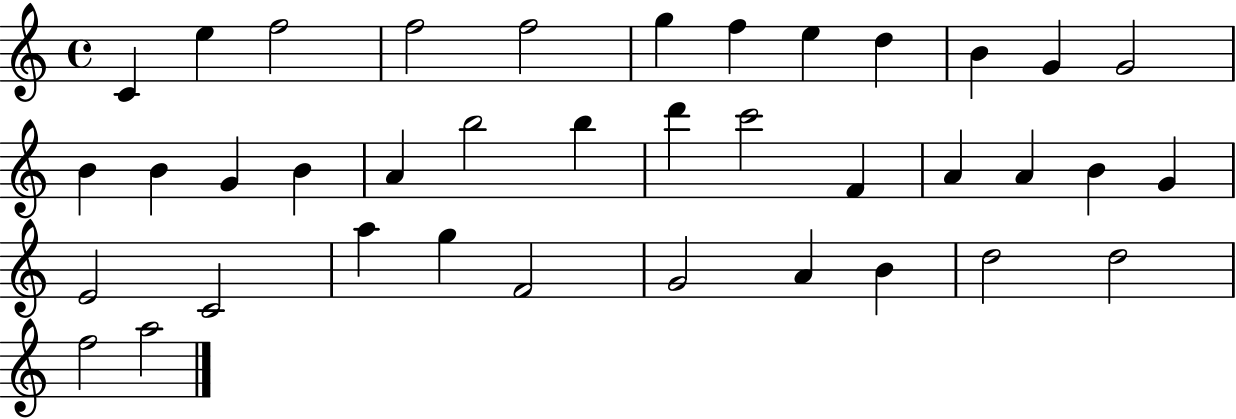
X:1
T:
M:C
L:1/8
K:C
C2 e2 f4 | f4 f4 | g2 f2 e2 d2 | B2 G2 G4 |
B2 B2 G2 B2 | A2 b4 b2 | d'2 c'4 F2 | A2 A2 B2 G2 |
E4 C4 | a2 g2 F4 | G4 A2 B2 | d4 d4 |
f4 a4 |]